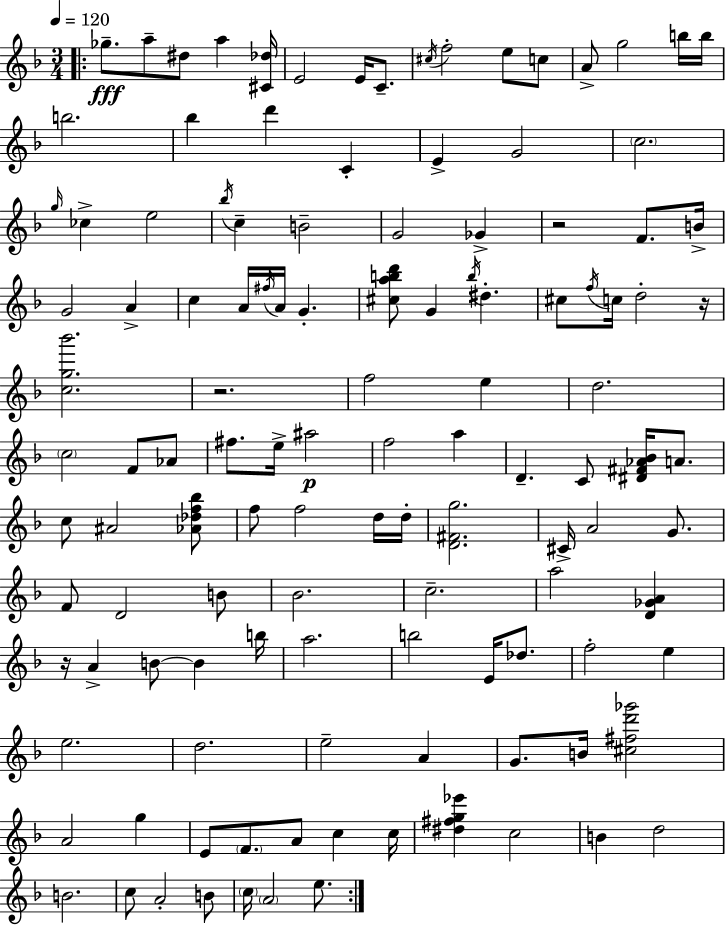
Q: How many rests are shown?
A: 4